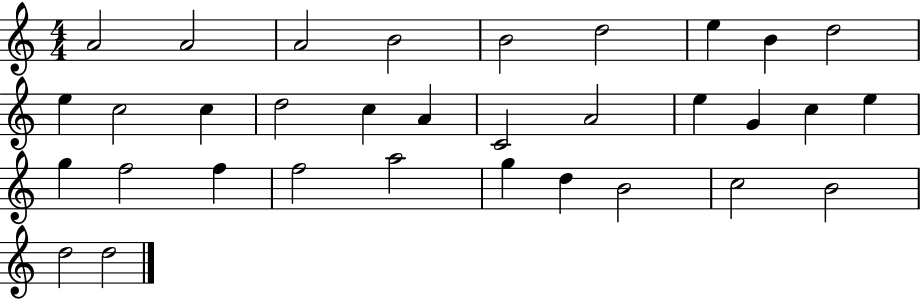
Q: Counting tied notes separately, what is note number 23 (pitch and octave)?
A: F5